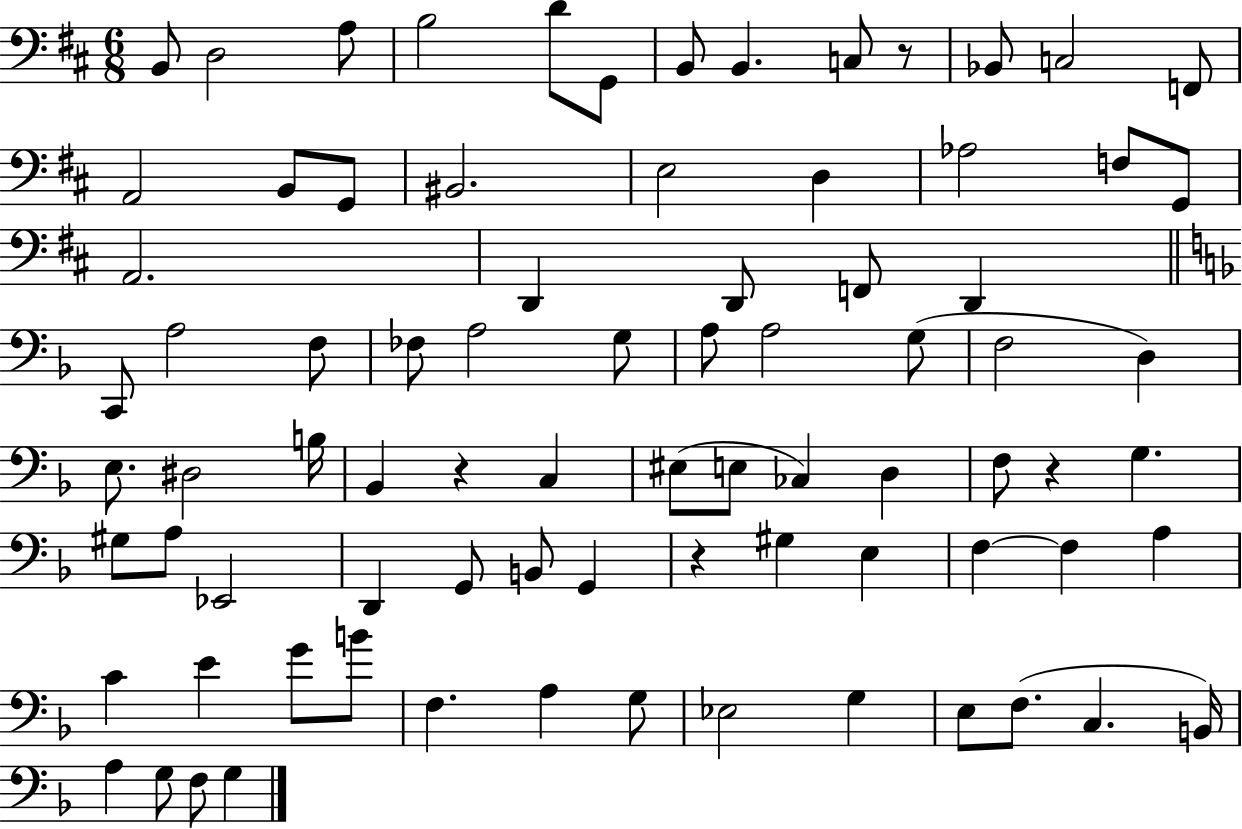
B2/e D3/h A3/e B3/h D4/e G2/e B2/e B2/q. C3/e R/e Bb2/e C3/h F2/e A2/h B2/e G2/e B#2/h. E3/h D3/q Ab3/h F3/e G2/e A2/h. D2/q D2/e F2/e D2/q C2/e A3/h F3/e Fb3/e A3/h G3/e A3/e A3/h G3/e F3/h D3/q E3/e. D#3/h B3/s Bb2/q R/q C3/q E#3/e E3/e Cb3/q D3/q F3/e R/q G3/q. G#3/e A3/e Eb2/h D2/q G2/e B2/e G2/q R/q G#3/q E3/q F3/q F3/q A3/q C4/q E4/q G4/e B4/e F3/q. A3/q G3/e Eb3/h G3/q E3/e F3/e. C3/q. B2/s A3/q G3/e F3/e G3/q